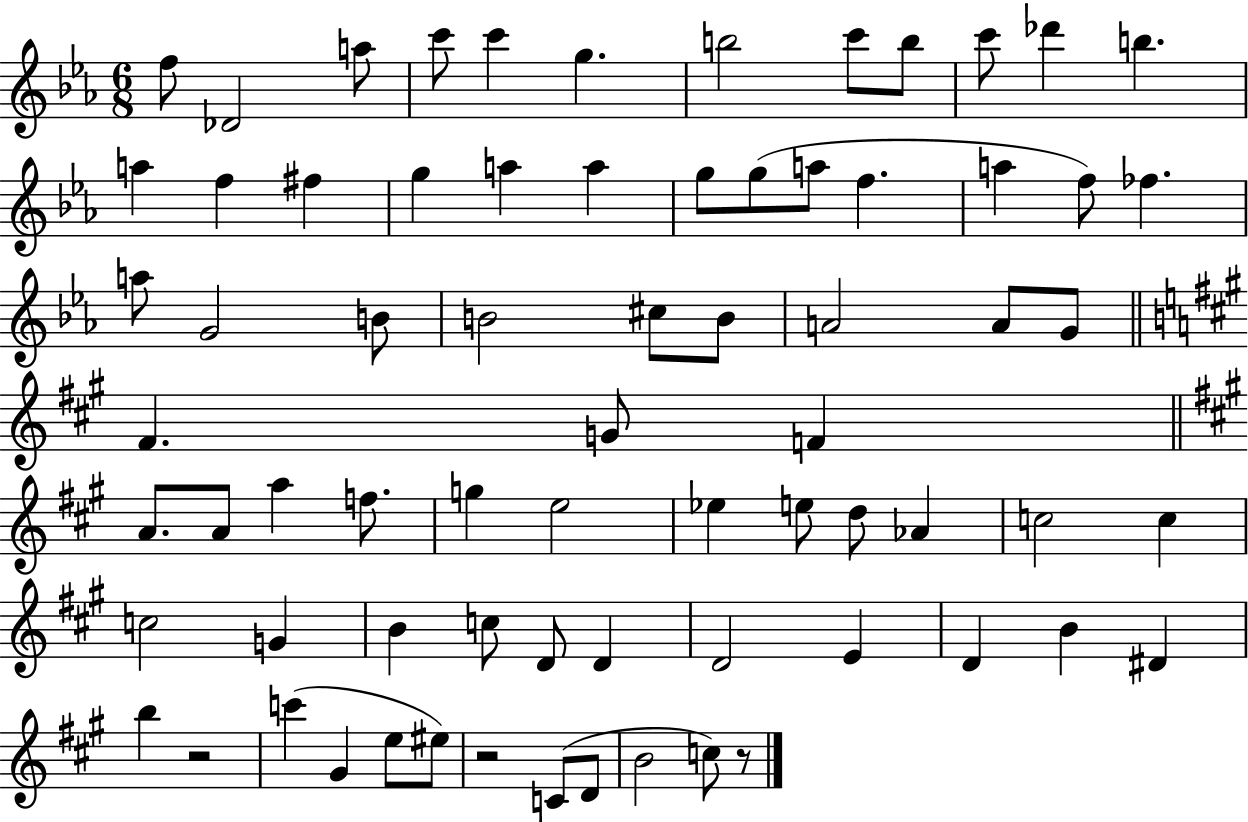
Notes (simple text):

F5/e Db4/h A5/e C6/e C6/q G5/q. B5/h C6/e B5/e C6/e Db6/q B5/q. A5/q F5/q F#5/q G5/q A5/q A5/q G5/e G5/e A5/e F5/q. A5/q F5/e Fb5/q. A5/e G4/h B4/e B4/h C#5/e B4/e A4/h A4/e G4/e F#4/q. G4/e F4/q A4/e. A4/e A5/q F5/e. G5/q E5/h Eb5/q E5/e D5/e Ab4/q C5/h C5/q C5/h G4/q B4/q C5/e D4/e D4/q D4/h E4/q D4/q B4/q D#4/q B5/q R/h C6/q G#4/q E5/e E#5/e R/h C4/e D4/e B4/h C5/e R/e